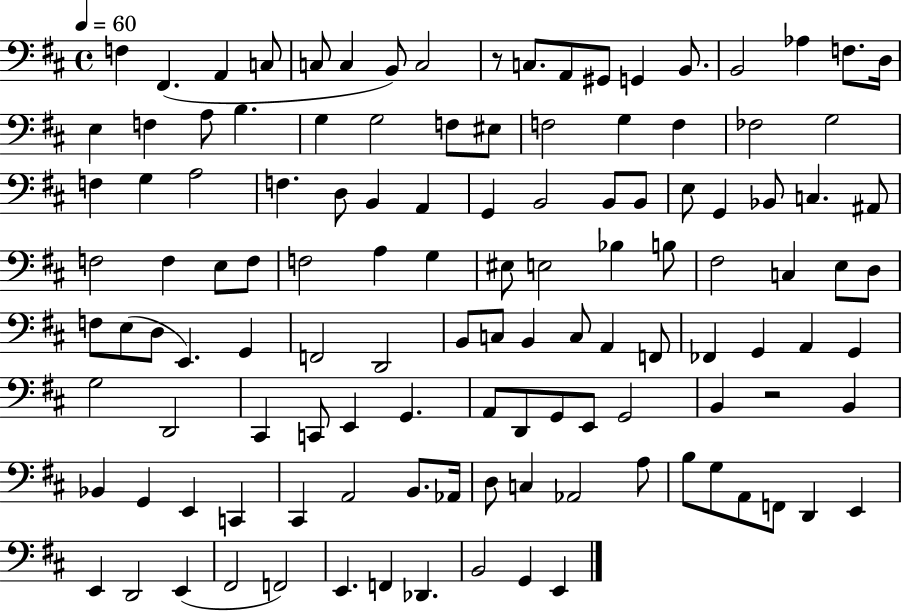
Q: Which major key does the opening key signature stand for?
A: D major